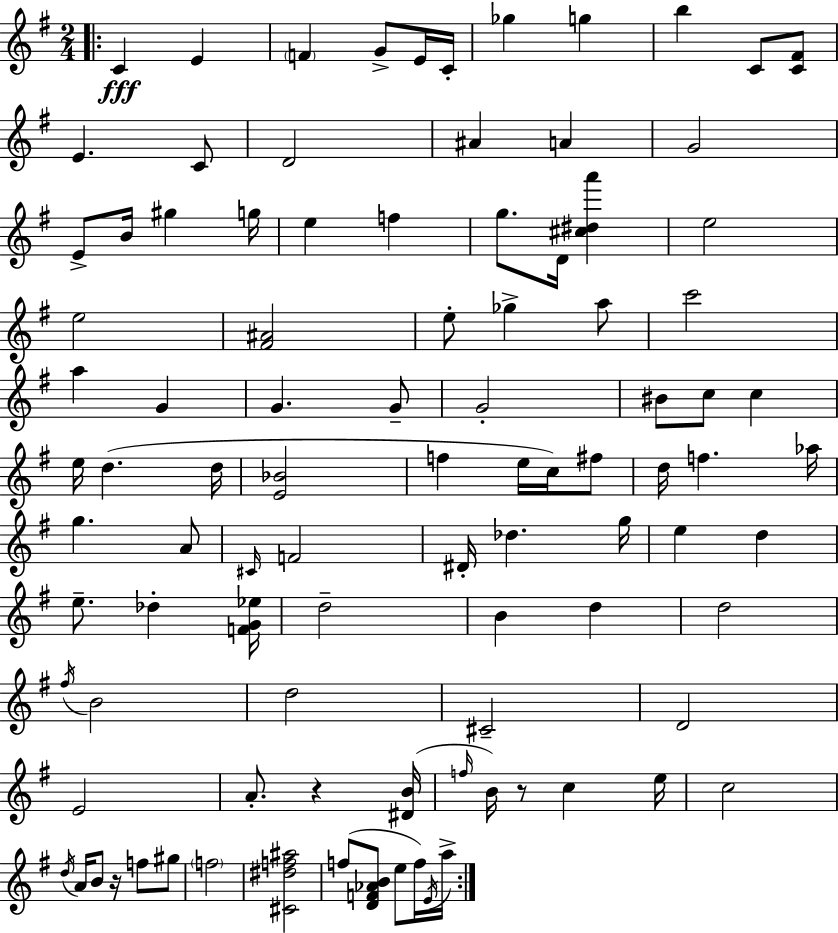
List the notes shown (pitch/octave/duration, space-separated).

C4/q E4/q F4/q G4/e E4/s C4/s Gb5/q G5/q B5/q C4/e [C4,F#4]/e E4/q. C4/e D4/h A#4/q A4/q G4/h E4/e B4/s G#5/q G5/s E5/q F5/q G5/e. D4/s [C#5,D#5,A6]/q E5/h E5/h [F#4,A#4]/h E5/e Gb5/q A5/e C6/h A5/q G4/q G4/q. G4/e G4/h B#4/e C5/e C5/q E5/s D5/q. D5/s [E4,Bb4]/h F5/q E5/s C5/s F#5/e D5/s F5/q. Ab5/s G5/q. A4/e {C#4/s} F4/h D#4/s Db5/q. G5/s E5/q D5/q E5/e. Db5/q [F4,G4,Eb5]/s D5/h B4/q D5/q D5/h {F#5/s} B4/h D5/h C#4/h D4/h E4/h A4/e. R/q [D#4,B4]/s {F5/s} B4/s R/e C5/q E5/s C5/h {D5/s} A4/s B4/e R/s F5/e G#5/e F5/h [C#4,D#5,F5,A#5]/h F5/e [D4,F4,Ab4,B4]/e E5/e F5/s {E4/s} A5/s